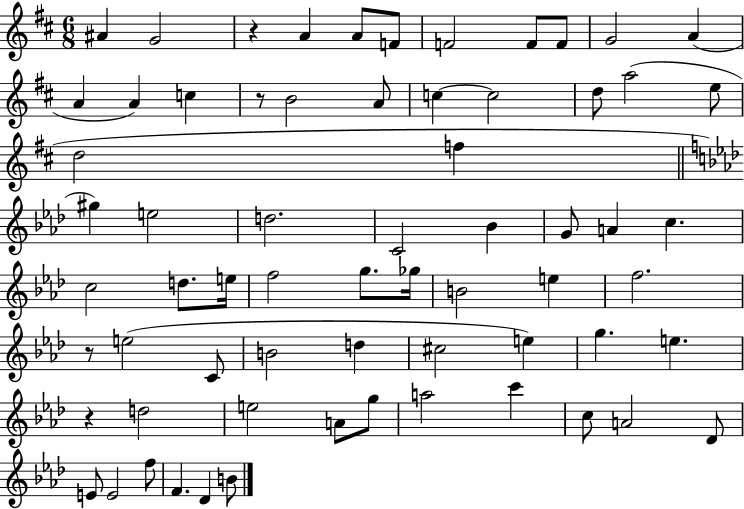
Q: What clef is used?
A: treble